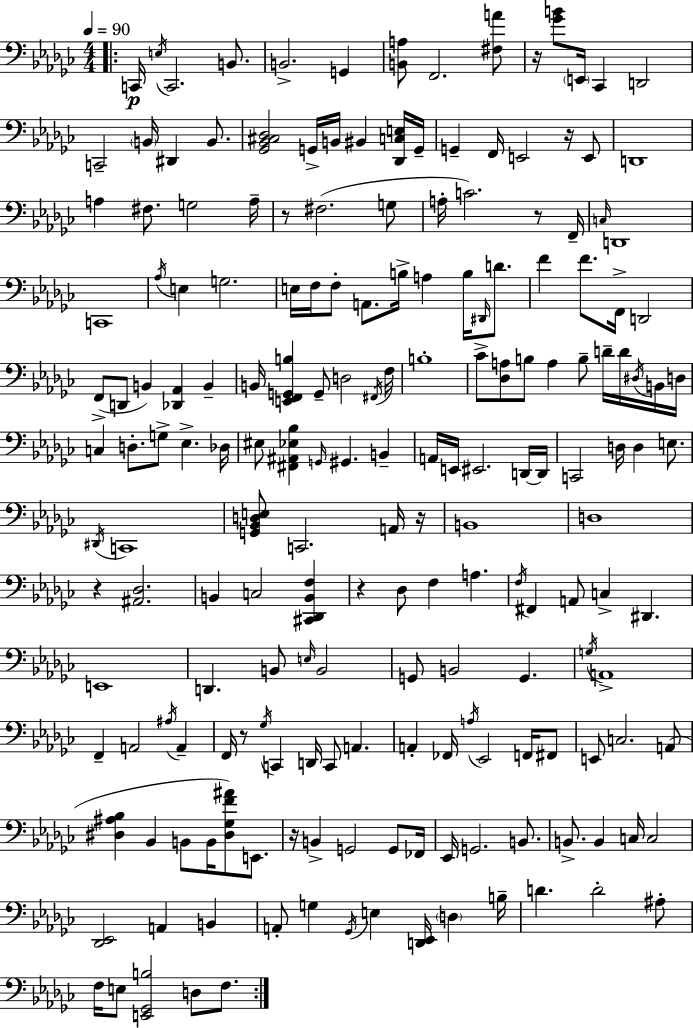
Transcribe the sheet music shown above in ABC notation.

X:1
T:
M:4/4
L:1/8
Q:1/4=90
K:Ebm clef=bass
|: !p!=C,,/2 {/=E,/2} =C,,6 =B,,3/2 | !accent!=B,,6 =G,,2 | [=B,,=A,] F,,6 [^F,=A] | z/2 [G=B] =E,,/2 C,,2 =D,,4 |
!tenuto!=C,,4 =B,,/2 ^D,,2 =B,,3/2 | [G,,B,,^C,D,]4 !accent!=G,,/2 =B,,/2 ^B,,2 [D,,=C,=E,]/2 !tenuto!=G,,/2 | !tenuto!=G,,2 F,,/2 =E,,4 z/2 =E,, | =D,,8 |
=A,2 ^F,3/2 =G,4 !tenuto!=A,/2 | z (^F,6 =G, | .=A,/2 =C6) z !tenuto!F,,/2 | {=C,/2} =D,,8 |
=C,,8 | {/A,/2} =E,2 =G,6 | =E,/2 F,/2 .F, =A,,3/2 !accent!=B,/2 =A,2 =B,/2 {^D,,/2} =D3/2 | F2 F3/2 !accent!F,,/2 =D,,4 |
(!accent!F,, =D,, =B,,2) [_D,,A,,]2 !tenuto!=B,,2 | =B,,/2 [=E,,F,,=G,,=B,]2 !tenuto!=G,, =D,4 {/^F,,/2} =F,/2 | .=B,8 | !accent!C [D,=A,] =B, =A,2 !tenuto!=B, !tenuto!=D/2 =D/2 {/^D,/2} =B,,/2 =D,/2 |
=C,2 .=D,3/2 !accent!=G, !accent!E,3 _D,/2 | ^E, [^F,,^A,,_E,B,]2 {=G,,/2} ^G,,3 !tenuto!=B,,2 | =A,,/2 =E,,/2 ^E,,6 =D,,/2- =D,,/2 | =C,,4 =D,/2 =D,2 =E,3/2 |
{/^D,,/2} =C,,8 | [=G,,B,,=D,=E,] =C,,6 =A,,/2 z/2 | =B,,8 | =D,8 |
z2 [^A,,D,]6 | =B,,2 =C,4 [^C,,D,,=B,,F,]2 | z2 D, F,2 =A,3 | {/F,/2} ^F,,2 =A,, !accent!=C,2 ^D,,3 |
=E,,8 | =D,,3 =B,, {=E,/2} =B,,4 | =G,, =B,,4 =G,,3 | {/=G,/2} !accent!=A,,8 |
!tenuto!F,,2 =A,,4 {/^A,/2} !tenuto!=A,,2 | F,,/2 z {/G,/2} =C,,2 =D,,/2 =C,, =A,,3 | .=A,,2 _F,,/2 {/=A,/2} E,,4 =F,,/2 ^F,, | =E,, =C,6 (=A,, |
[^D,^A,B,]2 B,,2 =B,, =B,,/2 [^D,G,F^A]) =E,,3/2 | z/2 !accent!=B,,2 =G,,4 =G,, _F,,/2 | E,,/2 =G,,6 =B,,3/2 | !accent!=B,,3/2 =B,,2 =C,/2 =C,4 |
[D,,E,,]4 =A,,2 =B,,2 | .=A,, =G,2 {/_G,,/2} =E,2 [=D,,_E,,]/2 =D,2 !tenuto!=B,/2 | =D3 .=D4 .^A, | F,/2 =E, [=E,,G,,=B,]4 =D, F,3/2 :|